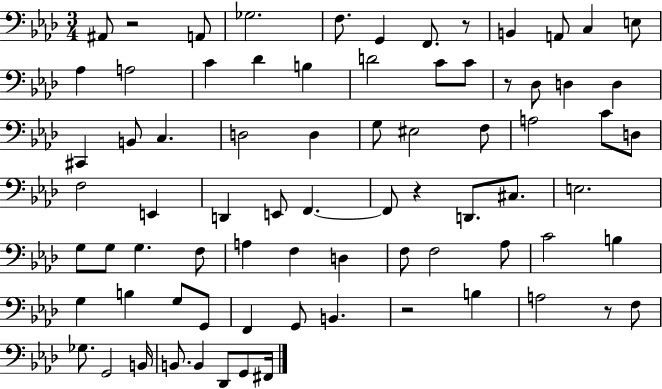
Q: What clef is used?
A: bass